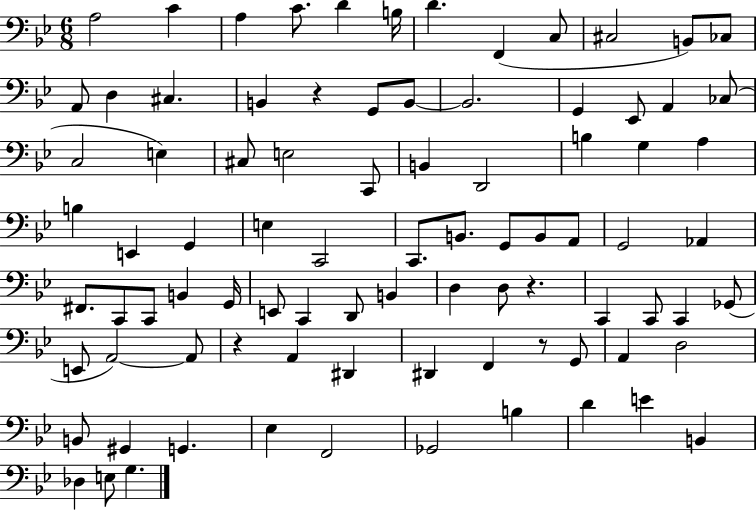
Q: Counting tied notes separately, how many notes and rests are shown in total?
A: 87